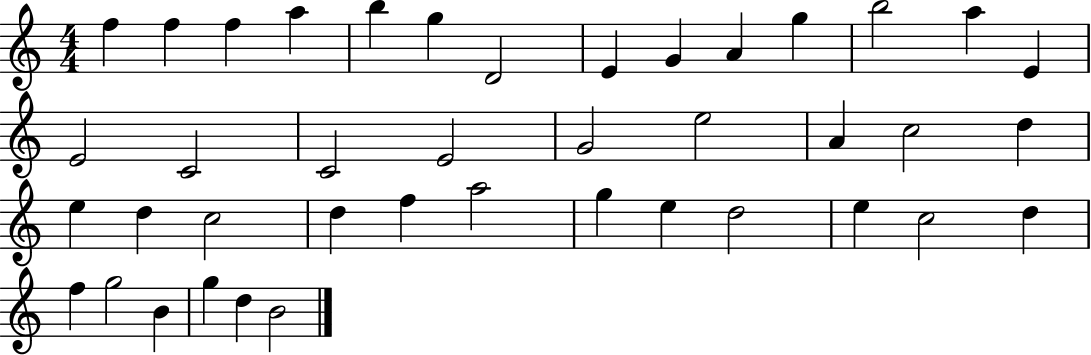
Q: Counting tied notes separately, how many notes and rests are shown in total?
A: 41